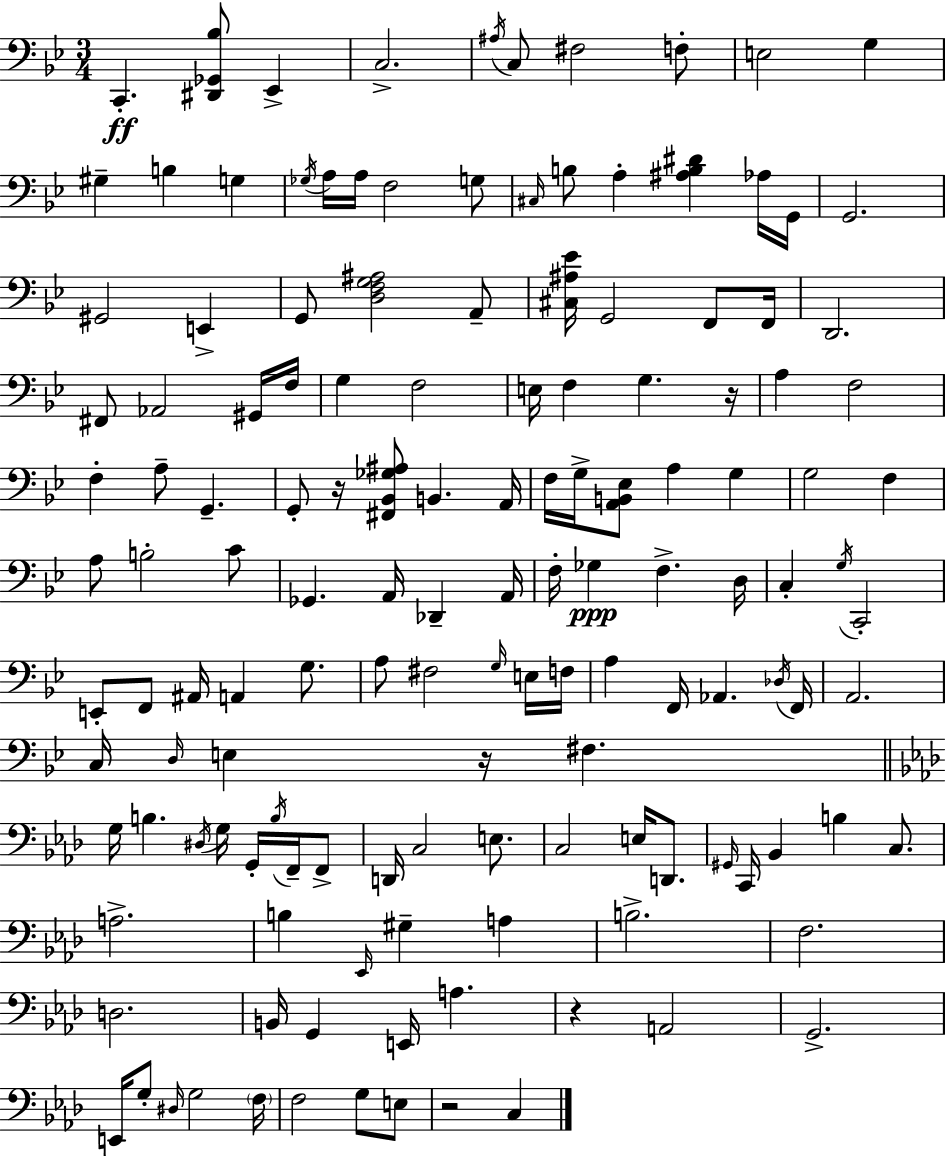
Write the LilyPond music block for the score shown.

{
  \clef bass
  \numericTimeSignature
  \time 3/4
  \key bes \major
  c,4.-.\ff <dis, ges, bes>8 ees,4-> | c2.-> | \acciaccatura { ais16 } c8 fis2 f8-. | e2 g4 | \break gis4-- b4 g4 | \acciaccatura { ges16 } a16 a16 f2 g8 | \grace { cis16 } b8 a4-. <ais b dis'>4 aes16 g,16 | g,2. | \break gis,2 e,4-> | g,8 <d f g ais>2 a,8-- | <cis ais ees'>16 g,2 f,8 f,16 | d,2. | \break fis,8 aes,2 gis,16 f16 | g4 f2 | e16 f4 g4. r16 | a4 f2 | \break f4-. a8-- g,4.-- | g,8-. r16 <fis, bes, ges ais>8 b,4. a,16 | f16 g16-> <a, b, ees>8 a4 g4 | g2 f4 | \break a8 b2-. c'8 | ges,4. a,16 des,4-- a,16 | f16-. ges4\ppp f4.-> d16 | c4-. \acciaccatura { g16 } c,2-. | \break e,8-. f,8 ais,16 a,4 g8. | a8 fis2 \grace { g16 } e16 f16 | a4 f,16 aes,4. \acciaccatura { des16 } f,16 | a,2. | \break c16 \grace { d16 } e4 r16 fis4. | \bar "||" \break \key aes \major g16 b4. \acciaccatura { dis16 } g16 g,16-. \acciaccatura { b16 } f,16-- f,8-> | d,16 c2 e8. | c2 e16 d,8. | \grace { gis,16 } c,16 bes,4 b4 c8. | \break a2.-> | b4 \grace { ees,16 } gis4-- a4 | b2.-> | f2. | \break d2. | b,16 g,4 e,16 a4. | r4 a,2 | g,2.-> | \break e,16 g8-. \grace { dis16 } g2 \parenthesize f16 | f2 g8 e8 | r2 c4 | \bar "|."
}